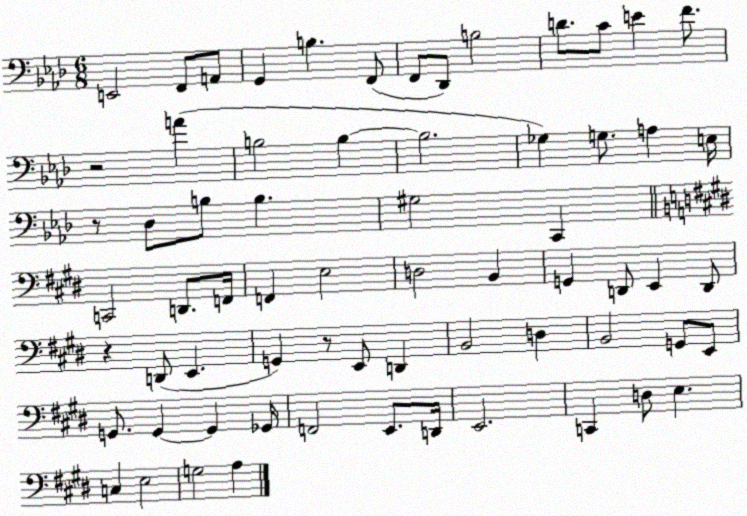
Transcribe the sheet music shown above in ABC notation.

X:1
T:
M:6/8
L:1/8
K:Ab clef=bass
=E,,4 F,, =A,, | G,,2 =B,3 (F,, | F,, D,,) =B,4 | =D3/2 C =E2 F3/2 |
z4 (=A2 | =B,4 =B,2- | =B,6 | _G,2) =G,3/2 =A,2 =E,/2 |
z D, =B, =B,3 | ^G,4 C,,2 ||
K:E clef=bass
=C,,4 =D,,3/2 =F,,/2 | =F,,2 E,4 | =D,4 B,,2 | =G,,2 =D,, E,,2 =D,, |
z2 (=D,, E,,3 | =G,,2) z E,, =D,,2 | B,,4 =D,2 | B,,4 =G,, E,, |
=G,,3/2 =G,,2- =G,,2 _G,,/2 | =F,,4 E,,3/2 =D,,/2 | E,,6 | =C,,2 =D, E,3 |
=C,2 E,4 | =G,4 A,2 |]